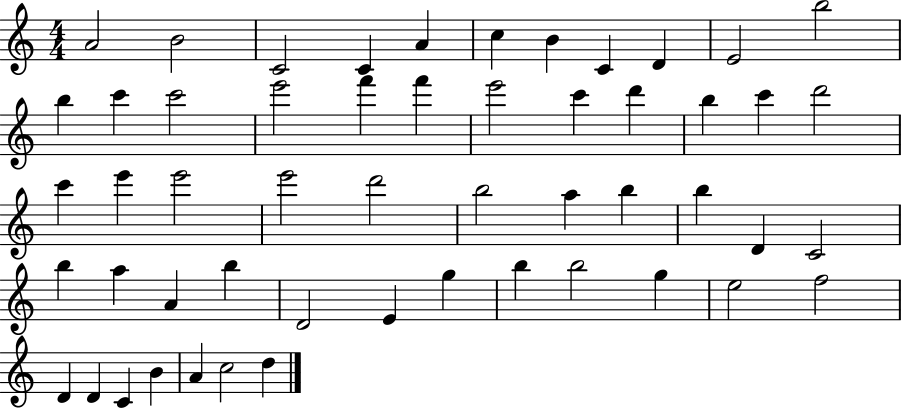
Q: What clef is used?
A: treble